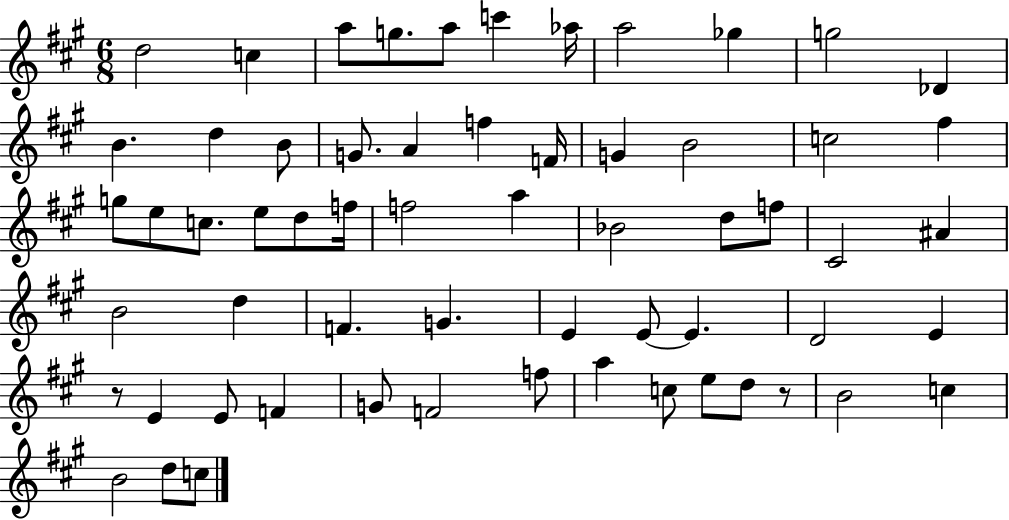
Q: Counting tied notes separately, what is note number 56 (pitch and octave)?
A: C5